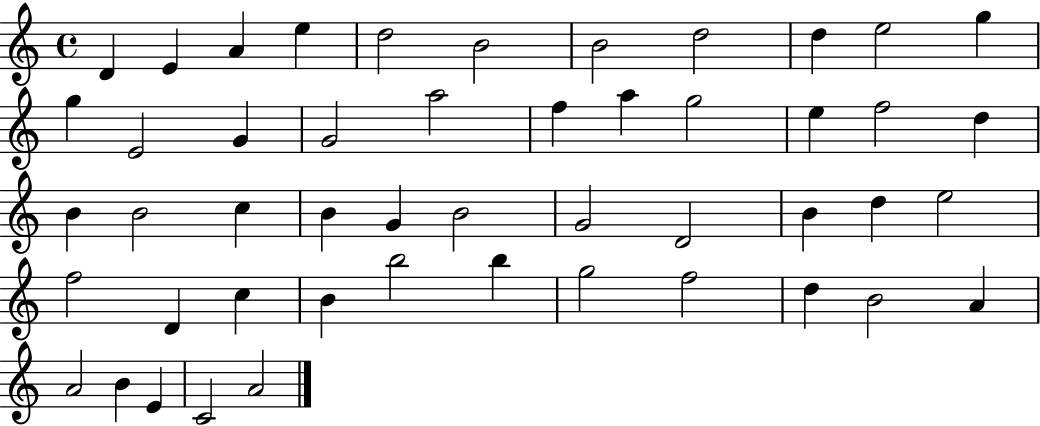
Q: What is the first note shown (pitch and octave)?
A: D4